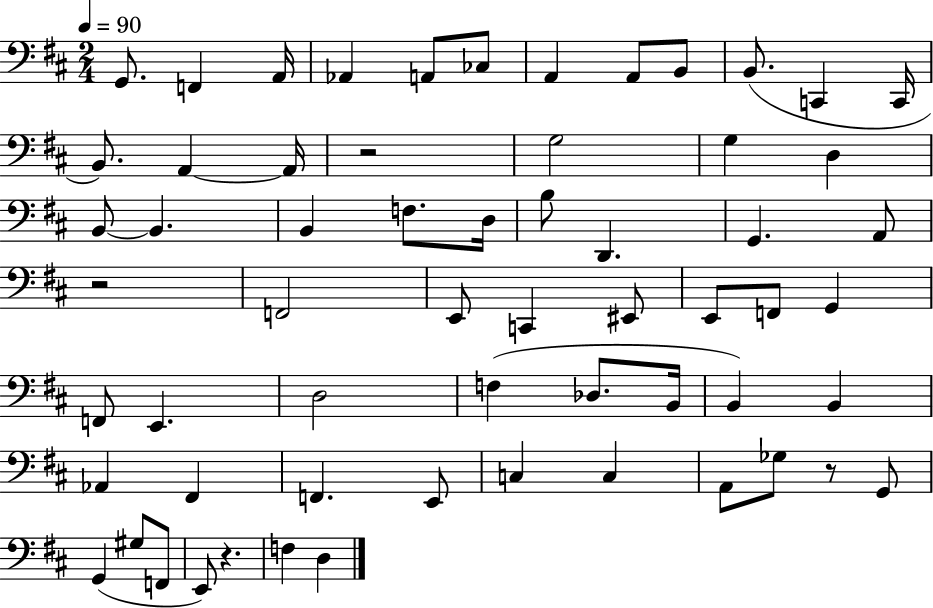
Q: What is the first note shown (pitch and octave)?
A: G2